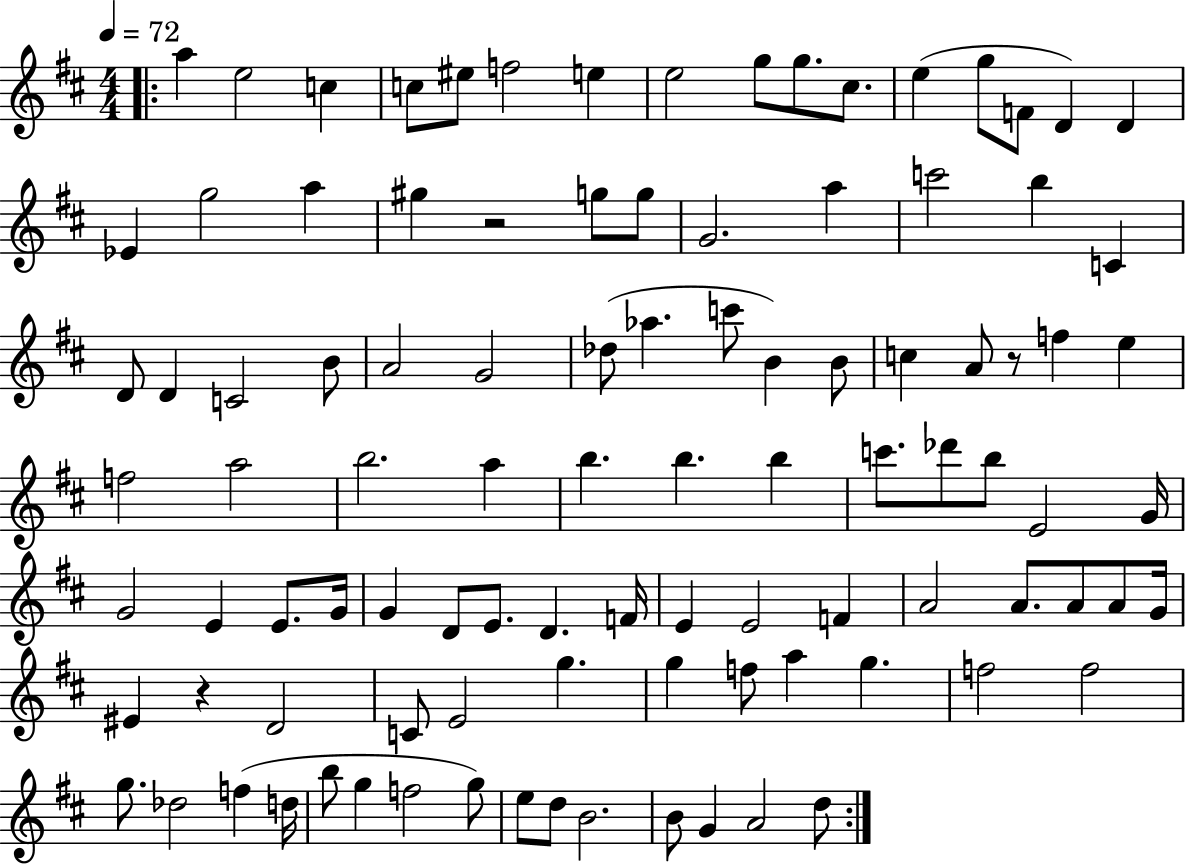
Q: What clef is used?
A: treble